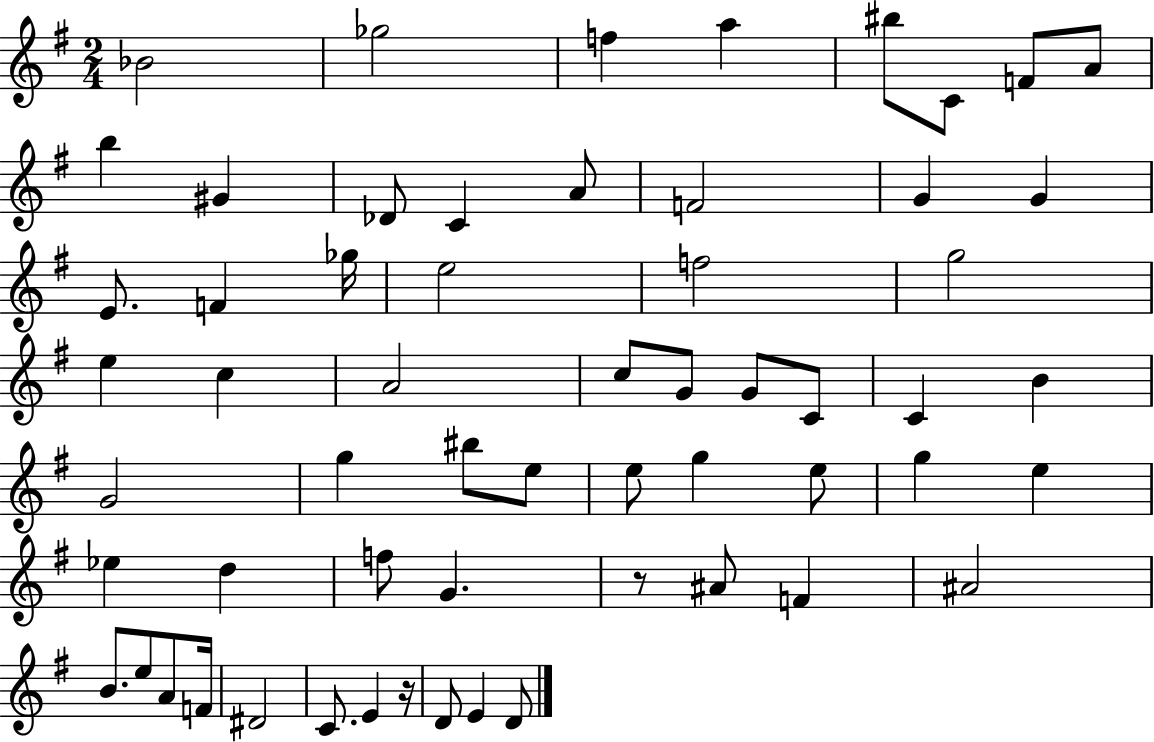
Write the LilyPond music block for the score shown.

{
  \clef treble
  \numericTimeSignature
  \time 2/4
  \key g \major
  bes'2 | ges''2 | f''4 a''4 | bis''8 c'8 f'8 a'8 | \break b''4 gis'4 | des'8 c'4 a'8 | f'2 | g'4 g'4 | \break e'8. f'4 ges''16 | e''2 | f''2 | g''2 | \break e''4 c''4 | a'2 | c''8 g'8 g'8 c'8 | c'4 b'4 | \break g'2 | g''4 bis''8 e''8 | e''8 g''4 e''8 | g''4 e''4 | \break ees''4 d''4 | f''8 g'4. | r8 ais'8 f'4 | ais'2 | \break b'8. e''8 a'8 f'16 | dis'2 | c'8. e'4 r16 | d'8 e'4 d'8 | \break \bar "|."
}